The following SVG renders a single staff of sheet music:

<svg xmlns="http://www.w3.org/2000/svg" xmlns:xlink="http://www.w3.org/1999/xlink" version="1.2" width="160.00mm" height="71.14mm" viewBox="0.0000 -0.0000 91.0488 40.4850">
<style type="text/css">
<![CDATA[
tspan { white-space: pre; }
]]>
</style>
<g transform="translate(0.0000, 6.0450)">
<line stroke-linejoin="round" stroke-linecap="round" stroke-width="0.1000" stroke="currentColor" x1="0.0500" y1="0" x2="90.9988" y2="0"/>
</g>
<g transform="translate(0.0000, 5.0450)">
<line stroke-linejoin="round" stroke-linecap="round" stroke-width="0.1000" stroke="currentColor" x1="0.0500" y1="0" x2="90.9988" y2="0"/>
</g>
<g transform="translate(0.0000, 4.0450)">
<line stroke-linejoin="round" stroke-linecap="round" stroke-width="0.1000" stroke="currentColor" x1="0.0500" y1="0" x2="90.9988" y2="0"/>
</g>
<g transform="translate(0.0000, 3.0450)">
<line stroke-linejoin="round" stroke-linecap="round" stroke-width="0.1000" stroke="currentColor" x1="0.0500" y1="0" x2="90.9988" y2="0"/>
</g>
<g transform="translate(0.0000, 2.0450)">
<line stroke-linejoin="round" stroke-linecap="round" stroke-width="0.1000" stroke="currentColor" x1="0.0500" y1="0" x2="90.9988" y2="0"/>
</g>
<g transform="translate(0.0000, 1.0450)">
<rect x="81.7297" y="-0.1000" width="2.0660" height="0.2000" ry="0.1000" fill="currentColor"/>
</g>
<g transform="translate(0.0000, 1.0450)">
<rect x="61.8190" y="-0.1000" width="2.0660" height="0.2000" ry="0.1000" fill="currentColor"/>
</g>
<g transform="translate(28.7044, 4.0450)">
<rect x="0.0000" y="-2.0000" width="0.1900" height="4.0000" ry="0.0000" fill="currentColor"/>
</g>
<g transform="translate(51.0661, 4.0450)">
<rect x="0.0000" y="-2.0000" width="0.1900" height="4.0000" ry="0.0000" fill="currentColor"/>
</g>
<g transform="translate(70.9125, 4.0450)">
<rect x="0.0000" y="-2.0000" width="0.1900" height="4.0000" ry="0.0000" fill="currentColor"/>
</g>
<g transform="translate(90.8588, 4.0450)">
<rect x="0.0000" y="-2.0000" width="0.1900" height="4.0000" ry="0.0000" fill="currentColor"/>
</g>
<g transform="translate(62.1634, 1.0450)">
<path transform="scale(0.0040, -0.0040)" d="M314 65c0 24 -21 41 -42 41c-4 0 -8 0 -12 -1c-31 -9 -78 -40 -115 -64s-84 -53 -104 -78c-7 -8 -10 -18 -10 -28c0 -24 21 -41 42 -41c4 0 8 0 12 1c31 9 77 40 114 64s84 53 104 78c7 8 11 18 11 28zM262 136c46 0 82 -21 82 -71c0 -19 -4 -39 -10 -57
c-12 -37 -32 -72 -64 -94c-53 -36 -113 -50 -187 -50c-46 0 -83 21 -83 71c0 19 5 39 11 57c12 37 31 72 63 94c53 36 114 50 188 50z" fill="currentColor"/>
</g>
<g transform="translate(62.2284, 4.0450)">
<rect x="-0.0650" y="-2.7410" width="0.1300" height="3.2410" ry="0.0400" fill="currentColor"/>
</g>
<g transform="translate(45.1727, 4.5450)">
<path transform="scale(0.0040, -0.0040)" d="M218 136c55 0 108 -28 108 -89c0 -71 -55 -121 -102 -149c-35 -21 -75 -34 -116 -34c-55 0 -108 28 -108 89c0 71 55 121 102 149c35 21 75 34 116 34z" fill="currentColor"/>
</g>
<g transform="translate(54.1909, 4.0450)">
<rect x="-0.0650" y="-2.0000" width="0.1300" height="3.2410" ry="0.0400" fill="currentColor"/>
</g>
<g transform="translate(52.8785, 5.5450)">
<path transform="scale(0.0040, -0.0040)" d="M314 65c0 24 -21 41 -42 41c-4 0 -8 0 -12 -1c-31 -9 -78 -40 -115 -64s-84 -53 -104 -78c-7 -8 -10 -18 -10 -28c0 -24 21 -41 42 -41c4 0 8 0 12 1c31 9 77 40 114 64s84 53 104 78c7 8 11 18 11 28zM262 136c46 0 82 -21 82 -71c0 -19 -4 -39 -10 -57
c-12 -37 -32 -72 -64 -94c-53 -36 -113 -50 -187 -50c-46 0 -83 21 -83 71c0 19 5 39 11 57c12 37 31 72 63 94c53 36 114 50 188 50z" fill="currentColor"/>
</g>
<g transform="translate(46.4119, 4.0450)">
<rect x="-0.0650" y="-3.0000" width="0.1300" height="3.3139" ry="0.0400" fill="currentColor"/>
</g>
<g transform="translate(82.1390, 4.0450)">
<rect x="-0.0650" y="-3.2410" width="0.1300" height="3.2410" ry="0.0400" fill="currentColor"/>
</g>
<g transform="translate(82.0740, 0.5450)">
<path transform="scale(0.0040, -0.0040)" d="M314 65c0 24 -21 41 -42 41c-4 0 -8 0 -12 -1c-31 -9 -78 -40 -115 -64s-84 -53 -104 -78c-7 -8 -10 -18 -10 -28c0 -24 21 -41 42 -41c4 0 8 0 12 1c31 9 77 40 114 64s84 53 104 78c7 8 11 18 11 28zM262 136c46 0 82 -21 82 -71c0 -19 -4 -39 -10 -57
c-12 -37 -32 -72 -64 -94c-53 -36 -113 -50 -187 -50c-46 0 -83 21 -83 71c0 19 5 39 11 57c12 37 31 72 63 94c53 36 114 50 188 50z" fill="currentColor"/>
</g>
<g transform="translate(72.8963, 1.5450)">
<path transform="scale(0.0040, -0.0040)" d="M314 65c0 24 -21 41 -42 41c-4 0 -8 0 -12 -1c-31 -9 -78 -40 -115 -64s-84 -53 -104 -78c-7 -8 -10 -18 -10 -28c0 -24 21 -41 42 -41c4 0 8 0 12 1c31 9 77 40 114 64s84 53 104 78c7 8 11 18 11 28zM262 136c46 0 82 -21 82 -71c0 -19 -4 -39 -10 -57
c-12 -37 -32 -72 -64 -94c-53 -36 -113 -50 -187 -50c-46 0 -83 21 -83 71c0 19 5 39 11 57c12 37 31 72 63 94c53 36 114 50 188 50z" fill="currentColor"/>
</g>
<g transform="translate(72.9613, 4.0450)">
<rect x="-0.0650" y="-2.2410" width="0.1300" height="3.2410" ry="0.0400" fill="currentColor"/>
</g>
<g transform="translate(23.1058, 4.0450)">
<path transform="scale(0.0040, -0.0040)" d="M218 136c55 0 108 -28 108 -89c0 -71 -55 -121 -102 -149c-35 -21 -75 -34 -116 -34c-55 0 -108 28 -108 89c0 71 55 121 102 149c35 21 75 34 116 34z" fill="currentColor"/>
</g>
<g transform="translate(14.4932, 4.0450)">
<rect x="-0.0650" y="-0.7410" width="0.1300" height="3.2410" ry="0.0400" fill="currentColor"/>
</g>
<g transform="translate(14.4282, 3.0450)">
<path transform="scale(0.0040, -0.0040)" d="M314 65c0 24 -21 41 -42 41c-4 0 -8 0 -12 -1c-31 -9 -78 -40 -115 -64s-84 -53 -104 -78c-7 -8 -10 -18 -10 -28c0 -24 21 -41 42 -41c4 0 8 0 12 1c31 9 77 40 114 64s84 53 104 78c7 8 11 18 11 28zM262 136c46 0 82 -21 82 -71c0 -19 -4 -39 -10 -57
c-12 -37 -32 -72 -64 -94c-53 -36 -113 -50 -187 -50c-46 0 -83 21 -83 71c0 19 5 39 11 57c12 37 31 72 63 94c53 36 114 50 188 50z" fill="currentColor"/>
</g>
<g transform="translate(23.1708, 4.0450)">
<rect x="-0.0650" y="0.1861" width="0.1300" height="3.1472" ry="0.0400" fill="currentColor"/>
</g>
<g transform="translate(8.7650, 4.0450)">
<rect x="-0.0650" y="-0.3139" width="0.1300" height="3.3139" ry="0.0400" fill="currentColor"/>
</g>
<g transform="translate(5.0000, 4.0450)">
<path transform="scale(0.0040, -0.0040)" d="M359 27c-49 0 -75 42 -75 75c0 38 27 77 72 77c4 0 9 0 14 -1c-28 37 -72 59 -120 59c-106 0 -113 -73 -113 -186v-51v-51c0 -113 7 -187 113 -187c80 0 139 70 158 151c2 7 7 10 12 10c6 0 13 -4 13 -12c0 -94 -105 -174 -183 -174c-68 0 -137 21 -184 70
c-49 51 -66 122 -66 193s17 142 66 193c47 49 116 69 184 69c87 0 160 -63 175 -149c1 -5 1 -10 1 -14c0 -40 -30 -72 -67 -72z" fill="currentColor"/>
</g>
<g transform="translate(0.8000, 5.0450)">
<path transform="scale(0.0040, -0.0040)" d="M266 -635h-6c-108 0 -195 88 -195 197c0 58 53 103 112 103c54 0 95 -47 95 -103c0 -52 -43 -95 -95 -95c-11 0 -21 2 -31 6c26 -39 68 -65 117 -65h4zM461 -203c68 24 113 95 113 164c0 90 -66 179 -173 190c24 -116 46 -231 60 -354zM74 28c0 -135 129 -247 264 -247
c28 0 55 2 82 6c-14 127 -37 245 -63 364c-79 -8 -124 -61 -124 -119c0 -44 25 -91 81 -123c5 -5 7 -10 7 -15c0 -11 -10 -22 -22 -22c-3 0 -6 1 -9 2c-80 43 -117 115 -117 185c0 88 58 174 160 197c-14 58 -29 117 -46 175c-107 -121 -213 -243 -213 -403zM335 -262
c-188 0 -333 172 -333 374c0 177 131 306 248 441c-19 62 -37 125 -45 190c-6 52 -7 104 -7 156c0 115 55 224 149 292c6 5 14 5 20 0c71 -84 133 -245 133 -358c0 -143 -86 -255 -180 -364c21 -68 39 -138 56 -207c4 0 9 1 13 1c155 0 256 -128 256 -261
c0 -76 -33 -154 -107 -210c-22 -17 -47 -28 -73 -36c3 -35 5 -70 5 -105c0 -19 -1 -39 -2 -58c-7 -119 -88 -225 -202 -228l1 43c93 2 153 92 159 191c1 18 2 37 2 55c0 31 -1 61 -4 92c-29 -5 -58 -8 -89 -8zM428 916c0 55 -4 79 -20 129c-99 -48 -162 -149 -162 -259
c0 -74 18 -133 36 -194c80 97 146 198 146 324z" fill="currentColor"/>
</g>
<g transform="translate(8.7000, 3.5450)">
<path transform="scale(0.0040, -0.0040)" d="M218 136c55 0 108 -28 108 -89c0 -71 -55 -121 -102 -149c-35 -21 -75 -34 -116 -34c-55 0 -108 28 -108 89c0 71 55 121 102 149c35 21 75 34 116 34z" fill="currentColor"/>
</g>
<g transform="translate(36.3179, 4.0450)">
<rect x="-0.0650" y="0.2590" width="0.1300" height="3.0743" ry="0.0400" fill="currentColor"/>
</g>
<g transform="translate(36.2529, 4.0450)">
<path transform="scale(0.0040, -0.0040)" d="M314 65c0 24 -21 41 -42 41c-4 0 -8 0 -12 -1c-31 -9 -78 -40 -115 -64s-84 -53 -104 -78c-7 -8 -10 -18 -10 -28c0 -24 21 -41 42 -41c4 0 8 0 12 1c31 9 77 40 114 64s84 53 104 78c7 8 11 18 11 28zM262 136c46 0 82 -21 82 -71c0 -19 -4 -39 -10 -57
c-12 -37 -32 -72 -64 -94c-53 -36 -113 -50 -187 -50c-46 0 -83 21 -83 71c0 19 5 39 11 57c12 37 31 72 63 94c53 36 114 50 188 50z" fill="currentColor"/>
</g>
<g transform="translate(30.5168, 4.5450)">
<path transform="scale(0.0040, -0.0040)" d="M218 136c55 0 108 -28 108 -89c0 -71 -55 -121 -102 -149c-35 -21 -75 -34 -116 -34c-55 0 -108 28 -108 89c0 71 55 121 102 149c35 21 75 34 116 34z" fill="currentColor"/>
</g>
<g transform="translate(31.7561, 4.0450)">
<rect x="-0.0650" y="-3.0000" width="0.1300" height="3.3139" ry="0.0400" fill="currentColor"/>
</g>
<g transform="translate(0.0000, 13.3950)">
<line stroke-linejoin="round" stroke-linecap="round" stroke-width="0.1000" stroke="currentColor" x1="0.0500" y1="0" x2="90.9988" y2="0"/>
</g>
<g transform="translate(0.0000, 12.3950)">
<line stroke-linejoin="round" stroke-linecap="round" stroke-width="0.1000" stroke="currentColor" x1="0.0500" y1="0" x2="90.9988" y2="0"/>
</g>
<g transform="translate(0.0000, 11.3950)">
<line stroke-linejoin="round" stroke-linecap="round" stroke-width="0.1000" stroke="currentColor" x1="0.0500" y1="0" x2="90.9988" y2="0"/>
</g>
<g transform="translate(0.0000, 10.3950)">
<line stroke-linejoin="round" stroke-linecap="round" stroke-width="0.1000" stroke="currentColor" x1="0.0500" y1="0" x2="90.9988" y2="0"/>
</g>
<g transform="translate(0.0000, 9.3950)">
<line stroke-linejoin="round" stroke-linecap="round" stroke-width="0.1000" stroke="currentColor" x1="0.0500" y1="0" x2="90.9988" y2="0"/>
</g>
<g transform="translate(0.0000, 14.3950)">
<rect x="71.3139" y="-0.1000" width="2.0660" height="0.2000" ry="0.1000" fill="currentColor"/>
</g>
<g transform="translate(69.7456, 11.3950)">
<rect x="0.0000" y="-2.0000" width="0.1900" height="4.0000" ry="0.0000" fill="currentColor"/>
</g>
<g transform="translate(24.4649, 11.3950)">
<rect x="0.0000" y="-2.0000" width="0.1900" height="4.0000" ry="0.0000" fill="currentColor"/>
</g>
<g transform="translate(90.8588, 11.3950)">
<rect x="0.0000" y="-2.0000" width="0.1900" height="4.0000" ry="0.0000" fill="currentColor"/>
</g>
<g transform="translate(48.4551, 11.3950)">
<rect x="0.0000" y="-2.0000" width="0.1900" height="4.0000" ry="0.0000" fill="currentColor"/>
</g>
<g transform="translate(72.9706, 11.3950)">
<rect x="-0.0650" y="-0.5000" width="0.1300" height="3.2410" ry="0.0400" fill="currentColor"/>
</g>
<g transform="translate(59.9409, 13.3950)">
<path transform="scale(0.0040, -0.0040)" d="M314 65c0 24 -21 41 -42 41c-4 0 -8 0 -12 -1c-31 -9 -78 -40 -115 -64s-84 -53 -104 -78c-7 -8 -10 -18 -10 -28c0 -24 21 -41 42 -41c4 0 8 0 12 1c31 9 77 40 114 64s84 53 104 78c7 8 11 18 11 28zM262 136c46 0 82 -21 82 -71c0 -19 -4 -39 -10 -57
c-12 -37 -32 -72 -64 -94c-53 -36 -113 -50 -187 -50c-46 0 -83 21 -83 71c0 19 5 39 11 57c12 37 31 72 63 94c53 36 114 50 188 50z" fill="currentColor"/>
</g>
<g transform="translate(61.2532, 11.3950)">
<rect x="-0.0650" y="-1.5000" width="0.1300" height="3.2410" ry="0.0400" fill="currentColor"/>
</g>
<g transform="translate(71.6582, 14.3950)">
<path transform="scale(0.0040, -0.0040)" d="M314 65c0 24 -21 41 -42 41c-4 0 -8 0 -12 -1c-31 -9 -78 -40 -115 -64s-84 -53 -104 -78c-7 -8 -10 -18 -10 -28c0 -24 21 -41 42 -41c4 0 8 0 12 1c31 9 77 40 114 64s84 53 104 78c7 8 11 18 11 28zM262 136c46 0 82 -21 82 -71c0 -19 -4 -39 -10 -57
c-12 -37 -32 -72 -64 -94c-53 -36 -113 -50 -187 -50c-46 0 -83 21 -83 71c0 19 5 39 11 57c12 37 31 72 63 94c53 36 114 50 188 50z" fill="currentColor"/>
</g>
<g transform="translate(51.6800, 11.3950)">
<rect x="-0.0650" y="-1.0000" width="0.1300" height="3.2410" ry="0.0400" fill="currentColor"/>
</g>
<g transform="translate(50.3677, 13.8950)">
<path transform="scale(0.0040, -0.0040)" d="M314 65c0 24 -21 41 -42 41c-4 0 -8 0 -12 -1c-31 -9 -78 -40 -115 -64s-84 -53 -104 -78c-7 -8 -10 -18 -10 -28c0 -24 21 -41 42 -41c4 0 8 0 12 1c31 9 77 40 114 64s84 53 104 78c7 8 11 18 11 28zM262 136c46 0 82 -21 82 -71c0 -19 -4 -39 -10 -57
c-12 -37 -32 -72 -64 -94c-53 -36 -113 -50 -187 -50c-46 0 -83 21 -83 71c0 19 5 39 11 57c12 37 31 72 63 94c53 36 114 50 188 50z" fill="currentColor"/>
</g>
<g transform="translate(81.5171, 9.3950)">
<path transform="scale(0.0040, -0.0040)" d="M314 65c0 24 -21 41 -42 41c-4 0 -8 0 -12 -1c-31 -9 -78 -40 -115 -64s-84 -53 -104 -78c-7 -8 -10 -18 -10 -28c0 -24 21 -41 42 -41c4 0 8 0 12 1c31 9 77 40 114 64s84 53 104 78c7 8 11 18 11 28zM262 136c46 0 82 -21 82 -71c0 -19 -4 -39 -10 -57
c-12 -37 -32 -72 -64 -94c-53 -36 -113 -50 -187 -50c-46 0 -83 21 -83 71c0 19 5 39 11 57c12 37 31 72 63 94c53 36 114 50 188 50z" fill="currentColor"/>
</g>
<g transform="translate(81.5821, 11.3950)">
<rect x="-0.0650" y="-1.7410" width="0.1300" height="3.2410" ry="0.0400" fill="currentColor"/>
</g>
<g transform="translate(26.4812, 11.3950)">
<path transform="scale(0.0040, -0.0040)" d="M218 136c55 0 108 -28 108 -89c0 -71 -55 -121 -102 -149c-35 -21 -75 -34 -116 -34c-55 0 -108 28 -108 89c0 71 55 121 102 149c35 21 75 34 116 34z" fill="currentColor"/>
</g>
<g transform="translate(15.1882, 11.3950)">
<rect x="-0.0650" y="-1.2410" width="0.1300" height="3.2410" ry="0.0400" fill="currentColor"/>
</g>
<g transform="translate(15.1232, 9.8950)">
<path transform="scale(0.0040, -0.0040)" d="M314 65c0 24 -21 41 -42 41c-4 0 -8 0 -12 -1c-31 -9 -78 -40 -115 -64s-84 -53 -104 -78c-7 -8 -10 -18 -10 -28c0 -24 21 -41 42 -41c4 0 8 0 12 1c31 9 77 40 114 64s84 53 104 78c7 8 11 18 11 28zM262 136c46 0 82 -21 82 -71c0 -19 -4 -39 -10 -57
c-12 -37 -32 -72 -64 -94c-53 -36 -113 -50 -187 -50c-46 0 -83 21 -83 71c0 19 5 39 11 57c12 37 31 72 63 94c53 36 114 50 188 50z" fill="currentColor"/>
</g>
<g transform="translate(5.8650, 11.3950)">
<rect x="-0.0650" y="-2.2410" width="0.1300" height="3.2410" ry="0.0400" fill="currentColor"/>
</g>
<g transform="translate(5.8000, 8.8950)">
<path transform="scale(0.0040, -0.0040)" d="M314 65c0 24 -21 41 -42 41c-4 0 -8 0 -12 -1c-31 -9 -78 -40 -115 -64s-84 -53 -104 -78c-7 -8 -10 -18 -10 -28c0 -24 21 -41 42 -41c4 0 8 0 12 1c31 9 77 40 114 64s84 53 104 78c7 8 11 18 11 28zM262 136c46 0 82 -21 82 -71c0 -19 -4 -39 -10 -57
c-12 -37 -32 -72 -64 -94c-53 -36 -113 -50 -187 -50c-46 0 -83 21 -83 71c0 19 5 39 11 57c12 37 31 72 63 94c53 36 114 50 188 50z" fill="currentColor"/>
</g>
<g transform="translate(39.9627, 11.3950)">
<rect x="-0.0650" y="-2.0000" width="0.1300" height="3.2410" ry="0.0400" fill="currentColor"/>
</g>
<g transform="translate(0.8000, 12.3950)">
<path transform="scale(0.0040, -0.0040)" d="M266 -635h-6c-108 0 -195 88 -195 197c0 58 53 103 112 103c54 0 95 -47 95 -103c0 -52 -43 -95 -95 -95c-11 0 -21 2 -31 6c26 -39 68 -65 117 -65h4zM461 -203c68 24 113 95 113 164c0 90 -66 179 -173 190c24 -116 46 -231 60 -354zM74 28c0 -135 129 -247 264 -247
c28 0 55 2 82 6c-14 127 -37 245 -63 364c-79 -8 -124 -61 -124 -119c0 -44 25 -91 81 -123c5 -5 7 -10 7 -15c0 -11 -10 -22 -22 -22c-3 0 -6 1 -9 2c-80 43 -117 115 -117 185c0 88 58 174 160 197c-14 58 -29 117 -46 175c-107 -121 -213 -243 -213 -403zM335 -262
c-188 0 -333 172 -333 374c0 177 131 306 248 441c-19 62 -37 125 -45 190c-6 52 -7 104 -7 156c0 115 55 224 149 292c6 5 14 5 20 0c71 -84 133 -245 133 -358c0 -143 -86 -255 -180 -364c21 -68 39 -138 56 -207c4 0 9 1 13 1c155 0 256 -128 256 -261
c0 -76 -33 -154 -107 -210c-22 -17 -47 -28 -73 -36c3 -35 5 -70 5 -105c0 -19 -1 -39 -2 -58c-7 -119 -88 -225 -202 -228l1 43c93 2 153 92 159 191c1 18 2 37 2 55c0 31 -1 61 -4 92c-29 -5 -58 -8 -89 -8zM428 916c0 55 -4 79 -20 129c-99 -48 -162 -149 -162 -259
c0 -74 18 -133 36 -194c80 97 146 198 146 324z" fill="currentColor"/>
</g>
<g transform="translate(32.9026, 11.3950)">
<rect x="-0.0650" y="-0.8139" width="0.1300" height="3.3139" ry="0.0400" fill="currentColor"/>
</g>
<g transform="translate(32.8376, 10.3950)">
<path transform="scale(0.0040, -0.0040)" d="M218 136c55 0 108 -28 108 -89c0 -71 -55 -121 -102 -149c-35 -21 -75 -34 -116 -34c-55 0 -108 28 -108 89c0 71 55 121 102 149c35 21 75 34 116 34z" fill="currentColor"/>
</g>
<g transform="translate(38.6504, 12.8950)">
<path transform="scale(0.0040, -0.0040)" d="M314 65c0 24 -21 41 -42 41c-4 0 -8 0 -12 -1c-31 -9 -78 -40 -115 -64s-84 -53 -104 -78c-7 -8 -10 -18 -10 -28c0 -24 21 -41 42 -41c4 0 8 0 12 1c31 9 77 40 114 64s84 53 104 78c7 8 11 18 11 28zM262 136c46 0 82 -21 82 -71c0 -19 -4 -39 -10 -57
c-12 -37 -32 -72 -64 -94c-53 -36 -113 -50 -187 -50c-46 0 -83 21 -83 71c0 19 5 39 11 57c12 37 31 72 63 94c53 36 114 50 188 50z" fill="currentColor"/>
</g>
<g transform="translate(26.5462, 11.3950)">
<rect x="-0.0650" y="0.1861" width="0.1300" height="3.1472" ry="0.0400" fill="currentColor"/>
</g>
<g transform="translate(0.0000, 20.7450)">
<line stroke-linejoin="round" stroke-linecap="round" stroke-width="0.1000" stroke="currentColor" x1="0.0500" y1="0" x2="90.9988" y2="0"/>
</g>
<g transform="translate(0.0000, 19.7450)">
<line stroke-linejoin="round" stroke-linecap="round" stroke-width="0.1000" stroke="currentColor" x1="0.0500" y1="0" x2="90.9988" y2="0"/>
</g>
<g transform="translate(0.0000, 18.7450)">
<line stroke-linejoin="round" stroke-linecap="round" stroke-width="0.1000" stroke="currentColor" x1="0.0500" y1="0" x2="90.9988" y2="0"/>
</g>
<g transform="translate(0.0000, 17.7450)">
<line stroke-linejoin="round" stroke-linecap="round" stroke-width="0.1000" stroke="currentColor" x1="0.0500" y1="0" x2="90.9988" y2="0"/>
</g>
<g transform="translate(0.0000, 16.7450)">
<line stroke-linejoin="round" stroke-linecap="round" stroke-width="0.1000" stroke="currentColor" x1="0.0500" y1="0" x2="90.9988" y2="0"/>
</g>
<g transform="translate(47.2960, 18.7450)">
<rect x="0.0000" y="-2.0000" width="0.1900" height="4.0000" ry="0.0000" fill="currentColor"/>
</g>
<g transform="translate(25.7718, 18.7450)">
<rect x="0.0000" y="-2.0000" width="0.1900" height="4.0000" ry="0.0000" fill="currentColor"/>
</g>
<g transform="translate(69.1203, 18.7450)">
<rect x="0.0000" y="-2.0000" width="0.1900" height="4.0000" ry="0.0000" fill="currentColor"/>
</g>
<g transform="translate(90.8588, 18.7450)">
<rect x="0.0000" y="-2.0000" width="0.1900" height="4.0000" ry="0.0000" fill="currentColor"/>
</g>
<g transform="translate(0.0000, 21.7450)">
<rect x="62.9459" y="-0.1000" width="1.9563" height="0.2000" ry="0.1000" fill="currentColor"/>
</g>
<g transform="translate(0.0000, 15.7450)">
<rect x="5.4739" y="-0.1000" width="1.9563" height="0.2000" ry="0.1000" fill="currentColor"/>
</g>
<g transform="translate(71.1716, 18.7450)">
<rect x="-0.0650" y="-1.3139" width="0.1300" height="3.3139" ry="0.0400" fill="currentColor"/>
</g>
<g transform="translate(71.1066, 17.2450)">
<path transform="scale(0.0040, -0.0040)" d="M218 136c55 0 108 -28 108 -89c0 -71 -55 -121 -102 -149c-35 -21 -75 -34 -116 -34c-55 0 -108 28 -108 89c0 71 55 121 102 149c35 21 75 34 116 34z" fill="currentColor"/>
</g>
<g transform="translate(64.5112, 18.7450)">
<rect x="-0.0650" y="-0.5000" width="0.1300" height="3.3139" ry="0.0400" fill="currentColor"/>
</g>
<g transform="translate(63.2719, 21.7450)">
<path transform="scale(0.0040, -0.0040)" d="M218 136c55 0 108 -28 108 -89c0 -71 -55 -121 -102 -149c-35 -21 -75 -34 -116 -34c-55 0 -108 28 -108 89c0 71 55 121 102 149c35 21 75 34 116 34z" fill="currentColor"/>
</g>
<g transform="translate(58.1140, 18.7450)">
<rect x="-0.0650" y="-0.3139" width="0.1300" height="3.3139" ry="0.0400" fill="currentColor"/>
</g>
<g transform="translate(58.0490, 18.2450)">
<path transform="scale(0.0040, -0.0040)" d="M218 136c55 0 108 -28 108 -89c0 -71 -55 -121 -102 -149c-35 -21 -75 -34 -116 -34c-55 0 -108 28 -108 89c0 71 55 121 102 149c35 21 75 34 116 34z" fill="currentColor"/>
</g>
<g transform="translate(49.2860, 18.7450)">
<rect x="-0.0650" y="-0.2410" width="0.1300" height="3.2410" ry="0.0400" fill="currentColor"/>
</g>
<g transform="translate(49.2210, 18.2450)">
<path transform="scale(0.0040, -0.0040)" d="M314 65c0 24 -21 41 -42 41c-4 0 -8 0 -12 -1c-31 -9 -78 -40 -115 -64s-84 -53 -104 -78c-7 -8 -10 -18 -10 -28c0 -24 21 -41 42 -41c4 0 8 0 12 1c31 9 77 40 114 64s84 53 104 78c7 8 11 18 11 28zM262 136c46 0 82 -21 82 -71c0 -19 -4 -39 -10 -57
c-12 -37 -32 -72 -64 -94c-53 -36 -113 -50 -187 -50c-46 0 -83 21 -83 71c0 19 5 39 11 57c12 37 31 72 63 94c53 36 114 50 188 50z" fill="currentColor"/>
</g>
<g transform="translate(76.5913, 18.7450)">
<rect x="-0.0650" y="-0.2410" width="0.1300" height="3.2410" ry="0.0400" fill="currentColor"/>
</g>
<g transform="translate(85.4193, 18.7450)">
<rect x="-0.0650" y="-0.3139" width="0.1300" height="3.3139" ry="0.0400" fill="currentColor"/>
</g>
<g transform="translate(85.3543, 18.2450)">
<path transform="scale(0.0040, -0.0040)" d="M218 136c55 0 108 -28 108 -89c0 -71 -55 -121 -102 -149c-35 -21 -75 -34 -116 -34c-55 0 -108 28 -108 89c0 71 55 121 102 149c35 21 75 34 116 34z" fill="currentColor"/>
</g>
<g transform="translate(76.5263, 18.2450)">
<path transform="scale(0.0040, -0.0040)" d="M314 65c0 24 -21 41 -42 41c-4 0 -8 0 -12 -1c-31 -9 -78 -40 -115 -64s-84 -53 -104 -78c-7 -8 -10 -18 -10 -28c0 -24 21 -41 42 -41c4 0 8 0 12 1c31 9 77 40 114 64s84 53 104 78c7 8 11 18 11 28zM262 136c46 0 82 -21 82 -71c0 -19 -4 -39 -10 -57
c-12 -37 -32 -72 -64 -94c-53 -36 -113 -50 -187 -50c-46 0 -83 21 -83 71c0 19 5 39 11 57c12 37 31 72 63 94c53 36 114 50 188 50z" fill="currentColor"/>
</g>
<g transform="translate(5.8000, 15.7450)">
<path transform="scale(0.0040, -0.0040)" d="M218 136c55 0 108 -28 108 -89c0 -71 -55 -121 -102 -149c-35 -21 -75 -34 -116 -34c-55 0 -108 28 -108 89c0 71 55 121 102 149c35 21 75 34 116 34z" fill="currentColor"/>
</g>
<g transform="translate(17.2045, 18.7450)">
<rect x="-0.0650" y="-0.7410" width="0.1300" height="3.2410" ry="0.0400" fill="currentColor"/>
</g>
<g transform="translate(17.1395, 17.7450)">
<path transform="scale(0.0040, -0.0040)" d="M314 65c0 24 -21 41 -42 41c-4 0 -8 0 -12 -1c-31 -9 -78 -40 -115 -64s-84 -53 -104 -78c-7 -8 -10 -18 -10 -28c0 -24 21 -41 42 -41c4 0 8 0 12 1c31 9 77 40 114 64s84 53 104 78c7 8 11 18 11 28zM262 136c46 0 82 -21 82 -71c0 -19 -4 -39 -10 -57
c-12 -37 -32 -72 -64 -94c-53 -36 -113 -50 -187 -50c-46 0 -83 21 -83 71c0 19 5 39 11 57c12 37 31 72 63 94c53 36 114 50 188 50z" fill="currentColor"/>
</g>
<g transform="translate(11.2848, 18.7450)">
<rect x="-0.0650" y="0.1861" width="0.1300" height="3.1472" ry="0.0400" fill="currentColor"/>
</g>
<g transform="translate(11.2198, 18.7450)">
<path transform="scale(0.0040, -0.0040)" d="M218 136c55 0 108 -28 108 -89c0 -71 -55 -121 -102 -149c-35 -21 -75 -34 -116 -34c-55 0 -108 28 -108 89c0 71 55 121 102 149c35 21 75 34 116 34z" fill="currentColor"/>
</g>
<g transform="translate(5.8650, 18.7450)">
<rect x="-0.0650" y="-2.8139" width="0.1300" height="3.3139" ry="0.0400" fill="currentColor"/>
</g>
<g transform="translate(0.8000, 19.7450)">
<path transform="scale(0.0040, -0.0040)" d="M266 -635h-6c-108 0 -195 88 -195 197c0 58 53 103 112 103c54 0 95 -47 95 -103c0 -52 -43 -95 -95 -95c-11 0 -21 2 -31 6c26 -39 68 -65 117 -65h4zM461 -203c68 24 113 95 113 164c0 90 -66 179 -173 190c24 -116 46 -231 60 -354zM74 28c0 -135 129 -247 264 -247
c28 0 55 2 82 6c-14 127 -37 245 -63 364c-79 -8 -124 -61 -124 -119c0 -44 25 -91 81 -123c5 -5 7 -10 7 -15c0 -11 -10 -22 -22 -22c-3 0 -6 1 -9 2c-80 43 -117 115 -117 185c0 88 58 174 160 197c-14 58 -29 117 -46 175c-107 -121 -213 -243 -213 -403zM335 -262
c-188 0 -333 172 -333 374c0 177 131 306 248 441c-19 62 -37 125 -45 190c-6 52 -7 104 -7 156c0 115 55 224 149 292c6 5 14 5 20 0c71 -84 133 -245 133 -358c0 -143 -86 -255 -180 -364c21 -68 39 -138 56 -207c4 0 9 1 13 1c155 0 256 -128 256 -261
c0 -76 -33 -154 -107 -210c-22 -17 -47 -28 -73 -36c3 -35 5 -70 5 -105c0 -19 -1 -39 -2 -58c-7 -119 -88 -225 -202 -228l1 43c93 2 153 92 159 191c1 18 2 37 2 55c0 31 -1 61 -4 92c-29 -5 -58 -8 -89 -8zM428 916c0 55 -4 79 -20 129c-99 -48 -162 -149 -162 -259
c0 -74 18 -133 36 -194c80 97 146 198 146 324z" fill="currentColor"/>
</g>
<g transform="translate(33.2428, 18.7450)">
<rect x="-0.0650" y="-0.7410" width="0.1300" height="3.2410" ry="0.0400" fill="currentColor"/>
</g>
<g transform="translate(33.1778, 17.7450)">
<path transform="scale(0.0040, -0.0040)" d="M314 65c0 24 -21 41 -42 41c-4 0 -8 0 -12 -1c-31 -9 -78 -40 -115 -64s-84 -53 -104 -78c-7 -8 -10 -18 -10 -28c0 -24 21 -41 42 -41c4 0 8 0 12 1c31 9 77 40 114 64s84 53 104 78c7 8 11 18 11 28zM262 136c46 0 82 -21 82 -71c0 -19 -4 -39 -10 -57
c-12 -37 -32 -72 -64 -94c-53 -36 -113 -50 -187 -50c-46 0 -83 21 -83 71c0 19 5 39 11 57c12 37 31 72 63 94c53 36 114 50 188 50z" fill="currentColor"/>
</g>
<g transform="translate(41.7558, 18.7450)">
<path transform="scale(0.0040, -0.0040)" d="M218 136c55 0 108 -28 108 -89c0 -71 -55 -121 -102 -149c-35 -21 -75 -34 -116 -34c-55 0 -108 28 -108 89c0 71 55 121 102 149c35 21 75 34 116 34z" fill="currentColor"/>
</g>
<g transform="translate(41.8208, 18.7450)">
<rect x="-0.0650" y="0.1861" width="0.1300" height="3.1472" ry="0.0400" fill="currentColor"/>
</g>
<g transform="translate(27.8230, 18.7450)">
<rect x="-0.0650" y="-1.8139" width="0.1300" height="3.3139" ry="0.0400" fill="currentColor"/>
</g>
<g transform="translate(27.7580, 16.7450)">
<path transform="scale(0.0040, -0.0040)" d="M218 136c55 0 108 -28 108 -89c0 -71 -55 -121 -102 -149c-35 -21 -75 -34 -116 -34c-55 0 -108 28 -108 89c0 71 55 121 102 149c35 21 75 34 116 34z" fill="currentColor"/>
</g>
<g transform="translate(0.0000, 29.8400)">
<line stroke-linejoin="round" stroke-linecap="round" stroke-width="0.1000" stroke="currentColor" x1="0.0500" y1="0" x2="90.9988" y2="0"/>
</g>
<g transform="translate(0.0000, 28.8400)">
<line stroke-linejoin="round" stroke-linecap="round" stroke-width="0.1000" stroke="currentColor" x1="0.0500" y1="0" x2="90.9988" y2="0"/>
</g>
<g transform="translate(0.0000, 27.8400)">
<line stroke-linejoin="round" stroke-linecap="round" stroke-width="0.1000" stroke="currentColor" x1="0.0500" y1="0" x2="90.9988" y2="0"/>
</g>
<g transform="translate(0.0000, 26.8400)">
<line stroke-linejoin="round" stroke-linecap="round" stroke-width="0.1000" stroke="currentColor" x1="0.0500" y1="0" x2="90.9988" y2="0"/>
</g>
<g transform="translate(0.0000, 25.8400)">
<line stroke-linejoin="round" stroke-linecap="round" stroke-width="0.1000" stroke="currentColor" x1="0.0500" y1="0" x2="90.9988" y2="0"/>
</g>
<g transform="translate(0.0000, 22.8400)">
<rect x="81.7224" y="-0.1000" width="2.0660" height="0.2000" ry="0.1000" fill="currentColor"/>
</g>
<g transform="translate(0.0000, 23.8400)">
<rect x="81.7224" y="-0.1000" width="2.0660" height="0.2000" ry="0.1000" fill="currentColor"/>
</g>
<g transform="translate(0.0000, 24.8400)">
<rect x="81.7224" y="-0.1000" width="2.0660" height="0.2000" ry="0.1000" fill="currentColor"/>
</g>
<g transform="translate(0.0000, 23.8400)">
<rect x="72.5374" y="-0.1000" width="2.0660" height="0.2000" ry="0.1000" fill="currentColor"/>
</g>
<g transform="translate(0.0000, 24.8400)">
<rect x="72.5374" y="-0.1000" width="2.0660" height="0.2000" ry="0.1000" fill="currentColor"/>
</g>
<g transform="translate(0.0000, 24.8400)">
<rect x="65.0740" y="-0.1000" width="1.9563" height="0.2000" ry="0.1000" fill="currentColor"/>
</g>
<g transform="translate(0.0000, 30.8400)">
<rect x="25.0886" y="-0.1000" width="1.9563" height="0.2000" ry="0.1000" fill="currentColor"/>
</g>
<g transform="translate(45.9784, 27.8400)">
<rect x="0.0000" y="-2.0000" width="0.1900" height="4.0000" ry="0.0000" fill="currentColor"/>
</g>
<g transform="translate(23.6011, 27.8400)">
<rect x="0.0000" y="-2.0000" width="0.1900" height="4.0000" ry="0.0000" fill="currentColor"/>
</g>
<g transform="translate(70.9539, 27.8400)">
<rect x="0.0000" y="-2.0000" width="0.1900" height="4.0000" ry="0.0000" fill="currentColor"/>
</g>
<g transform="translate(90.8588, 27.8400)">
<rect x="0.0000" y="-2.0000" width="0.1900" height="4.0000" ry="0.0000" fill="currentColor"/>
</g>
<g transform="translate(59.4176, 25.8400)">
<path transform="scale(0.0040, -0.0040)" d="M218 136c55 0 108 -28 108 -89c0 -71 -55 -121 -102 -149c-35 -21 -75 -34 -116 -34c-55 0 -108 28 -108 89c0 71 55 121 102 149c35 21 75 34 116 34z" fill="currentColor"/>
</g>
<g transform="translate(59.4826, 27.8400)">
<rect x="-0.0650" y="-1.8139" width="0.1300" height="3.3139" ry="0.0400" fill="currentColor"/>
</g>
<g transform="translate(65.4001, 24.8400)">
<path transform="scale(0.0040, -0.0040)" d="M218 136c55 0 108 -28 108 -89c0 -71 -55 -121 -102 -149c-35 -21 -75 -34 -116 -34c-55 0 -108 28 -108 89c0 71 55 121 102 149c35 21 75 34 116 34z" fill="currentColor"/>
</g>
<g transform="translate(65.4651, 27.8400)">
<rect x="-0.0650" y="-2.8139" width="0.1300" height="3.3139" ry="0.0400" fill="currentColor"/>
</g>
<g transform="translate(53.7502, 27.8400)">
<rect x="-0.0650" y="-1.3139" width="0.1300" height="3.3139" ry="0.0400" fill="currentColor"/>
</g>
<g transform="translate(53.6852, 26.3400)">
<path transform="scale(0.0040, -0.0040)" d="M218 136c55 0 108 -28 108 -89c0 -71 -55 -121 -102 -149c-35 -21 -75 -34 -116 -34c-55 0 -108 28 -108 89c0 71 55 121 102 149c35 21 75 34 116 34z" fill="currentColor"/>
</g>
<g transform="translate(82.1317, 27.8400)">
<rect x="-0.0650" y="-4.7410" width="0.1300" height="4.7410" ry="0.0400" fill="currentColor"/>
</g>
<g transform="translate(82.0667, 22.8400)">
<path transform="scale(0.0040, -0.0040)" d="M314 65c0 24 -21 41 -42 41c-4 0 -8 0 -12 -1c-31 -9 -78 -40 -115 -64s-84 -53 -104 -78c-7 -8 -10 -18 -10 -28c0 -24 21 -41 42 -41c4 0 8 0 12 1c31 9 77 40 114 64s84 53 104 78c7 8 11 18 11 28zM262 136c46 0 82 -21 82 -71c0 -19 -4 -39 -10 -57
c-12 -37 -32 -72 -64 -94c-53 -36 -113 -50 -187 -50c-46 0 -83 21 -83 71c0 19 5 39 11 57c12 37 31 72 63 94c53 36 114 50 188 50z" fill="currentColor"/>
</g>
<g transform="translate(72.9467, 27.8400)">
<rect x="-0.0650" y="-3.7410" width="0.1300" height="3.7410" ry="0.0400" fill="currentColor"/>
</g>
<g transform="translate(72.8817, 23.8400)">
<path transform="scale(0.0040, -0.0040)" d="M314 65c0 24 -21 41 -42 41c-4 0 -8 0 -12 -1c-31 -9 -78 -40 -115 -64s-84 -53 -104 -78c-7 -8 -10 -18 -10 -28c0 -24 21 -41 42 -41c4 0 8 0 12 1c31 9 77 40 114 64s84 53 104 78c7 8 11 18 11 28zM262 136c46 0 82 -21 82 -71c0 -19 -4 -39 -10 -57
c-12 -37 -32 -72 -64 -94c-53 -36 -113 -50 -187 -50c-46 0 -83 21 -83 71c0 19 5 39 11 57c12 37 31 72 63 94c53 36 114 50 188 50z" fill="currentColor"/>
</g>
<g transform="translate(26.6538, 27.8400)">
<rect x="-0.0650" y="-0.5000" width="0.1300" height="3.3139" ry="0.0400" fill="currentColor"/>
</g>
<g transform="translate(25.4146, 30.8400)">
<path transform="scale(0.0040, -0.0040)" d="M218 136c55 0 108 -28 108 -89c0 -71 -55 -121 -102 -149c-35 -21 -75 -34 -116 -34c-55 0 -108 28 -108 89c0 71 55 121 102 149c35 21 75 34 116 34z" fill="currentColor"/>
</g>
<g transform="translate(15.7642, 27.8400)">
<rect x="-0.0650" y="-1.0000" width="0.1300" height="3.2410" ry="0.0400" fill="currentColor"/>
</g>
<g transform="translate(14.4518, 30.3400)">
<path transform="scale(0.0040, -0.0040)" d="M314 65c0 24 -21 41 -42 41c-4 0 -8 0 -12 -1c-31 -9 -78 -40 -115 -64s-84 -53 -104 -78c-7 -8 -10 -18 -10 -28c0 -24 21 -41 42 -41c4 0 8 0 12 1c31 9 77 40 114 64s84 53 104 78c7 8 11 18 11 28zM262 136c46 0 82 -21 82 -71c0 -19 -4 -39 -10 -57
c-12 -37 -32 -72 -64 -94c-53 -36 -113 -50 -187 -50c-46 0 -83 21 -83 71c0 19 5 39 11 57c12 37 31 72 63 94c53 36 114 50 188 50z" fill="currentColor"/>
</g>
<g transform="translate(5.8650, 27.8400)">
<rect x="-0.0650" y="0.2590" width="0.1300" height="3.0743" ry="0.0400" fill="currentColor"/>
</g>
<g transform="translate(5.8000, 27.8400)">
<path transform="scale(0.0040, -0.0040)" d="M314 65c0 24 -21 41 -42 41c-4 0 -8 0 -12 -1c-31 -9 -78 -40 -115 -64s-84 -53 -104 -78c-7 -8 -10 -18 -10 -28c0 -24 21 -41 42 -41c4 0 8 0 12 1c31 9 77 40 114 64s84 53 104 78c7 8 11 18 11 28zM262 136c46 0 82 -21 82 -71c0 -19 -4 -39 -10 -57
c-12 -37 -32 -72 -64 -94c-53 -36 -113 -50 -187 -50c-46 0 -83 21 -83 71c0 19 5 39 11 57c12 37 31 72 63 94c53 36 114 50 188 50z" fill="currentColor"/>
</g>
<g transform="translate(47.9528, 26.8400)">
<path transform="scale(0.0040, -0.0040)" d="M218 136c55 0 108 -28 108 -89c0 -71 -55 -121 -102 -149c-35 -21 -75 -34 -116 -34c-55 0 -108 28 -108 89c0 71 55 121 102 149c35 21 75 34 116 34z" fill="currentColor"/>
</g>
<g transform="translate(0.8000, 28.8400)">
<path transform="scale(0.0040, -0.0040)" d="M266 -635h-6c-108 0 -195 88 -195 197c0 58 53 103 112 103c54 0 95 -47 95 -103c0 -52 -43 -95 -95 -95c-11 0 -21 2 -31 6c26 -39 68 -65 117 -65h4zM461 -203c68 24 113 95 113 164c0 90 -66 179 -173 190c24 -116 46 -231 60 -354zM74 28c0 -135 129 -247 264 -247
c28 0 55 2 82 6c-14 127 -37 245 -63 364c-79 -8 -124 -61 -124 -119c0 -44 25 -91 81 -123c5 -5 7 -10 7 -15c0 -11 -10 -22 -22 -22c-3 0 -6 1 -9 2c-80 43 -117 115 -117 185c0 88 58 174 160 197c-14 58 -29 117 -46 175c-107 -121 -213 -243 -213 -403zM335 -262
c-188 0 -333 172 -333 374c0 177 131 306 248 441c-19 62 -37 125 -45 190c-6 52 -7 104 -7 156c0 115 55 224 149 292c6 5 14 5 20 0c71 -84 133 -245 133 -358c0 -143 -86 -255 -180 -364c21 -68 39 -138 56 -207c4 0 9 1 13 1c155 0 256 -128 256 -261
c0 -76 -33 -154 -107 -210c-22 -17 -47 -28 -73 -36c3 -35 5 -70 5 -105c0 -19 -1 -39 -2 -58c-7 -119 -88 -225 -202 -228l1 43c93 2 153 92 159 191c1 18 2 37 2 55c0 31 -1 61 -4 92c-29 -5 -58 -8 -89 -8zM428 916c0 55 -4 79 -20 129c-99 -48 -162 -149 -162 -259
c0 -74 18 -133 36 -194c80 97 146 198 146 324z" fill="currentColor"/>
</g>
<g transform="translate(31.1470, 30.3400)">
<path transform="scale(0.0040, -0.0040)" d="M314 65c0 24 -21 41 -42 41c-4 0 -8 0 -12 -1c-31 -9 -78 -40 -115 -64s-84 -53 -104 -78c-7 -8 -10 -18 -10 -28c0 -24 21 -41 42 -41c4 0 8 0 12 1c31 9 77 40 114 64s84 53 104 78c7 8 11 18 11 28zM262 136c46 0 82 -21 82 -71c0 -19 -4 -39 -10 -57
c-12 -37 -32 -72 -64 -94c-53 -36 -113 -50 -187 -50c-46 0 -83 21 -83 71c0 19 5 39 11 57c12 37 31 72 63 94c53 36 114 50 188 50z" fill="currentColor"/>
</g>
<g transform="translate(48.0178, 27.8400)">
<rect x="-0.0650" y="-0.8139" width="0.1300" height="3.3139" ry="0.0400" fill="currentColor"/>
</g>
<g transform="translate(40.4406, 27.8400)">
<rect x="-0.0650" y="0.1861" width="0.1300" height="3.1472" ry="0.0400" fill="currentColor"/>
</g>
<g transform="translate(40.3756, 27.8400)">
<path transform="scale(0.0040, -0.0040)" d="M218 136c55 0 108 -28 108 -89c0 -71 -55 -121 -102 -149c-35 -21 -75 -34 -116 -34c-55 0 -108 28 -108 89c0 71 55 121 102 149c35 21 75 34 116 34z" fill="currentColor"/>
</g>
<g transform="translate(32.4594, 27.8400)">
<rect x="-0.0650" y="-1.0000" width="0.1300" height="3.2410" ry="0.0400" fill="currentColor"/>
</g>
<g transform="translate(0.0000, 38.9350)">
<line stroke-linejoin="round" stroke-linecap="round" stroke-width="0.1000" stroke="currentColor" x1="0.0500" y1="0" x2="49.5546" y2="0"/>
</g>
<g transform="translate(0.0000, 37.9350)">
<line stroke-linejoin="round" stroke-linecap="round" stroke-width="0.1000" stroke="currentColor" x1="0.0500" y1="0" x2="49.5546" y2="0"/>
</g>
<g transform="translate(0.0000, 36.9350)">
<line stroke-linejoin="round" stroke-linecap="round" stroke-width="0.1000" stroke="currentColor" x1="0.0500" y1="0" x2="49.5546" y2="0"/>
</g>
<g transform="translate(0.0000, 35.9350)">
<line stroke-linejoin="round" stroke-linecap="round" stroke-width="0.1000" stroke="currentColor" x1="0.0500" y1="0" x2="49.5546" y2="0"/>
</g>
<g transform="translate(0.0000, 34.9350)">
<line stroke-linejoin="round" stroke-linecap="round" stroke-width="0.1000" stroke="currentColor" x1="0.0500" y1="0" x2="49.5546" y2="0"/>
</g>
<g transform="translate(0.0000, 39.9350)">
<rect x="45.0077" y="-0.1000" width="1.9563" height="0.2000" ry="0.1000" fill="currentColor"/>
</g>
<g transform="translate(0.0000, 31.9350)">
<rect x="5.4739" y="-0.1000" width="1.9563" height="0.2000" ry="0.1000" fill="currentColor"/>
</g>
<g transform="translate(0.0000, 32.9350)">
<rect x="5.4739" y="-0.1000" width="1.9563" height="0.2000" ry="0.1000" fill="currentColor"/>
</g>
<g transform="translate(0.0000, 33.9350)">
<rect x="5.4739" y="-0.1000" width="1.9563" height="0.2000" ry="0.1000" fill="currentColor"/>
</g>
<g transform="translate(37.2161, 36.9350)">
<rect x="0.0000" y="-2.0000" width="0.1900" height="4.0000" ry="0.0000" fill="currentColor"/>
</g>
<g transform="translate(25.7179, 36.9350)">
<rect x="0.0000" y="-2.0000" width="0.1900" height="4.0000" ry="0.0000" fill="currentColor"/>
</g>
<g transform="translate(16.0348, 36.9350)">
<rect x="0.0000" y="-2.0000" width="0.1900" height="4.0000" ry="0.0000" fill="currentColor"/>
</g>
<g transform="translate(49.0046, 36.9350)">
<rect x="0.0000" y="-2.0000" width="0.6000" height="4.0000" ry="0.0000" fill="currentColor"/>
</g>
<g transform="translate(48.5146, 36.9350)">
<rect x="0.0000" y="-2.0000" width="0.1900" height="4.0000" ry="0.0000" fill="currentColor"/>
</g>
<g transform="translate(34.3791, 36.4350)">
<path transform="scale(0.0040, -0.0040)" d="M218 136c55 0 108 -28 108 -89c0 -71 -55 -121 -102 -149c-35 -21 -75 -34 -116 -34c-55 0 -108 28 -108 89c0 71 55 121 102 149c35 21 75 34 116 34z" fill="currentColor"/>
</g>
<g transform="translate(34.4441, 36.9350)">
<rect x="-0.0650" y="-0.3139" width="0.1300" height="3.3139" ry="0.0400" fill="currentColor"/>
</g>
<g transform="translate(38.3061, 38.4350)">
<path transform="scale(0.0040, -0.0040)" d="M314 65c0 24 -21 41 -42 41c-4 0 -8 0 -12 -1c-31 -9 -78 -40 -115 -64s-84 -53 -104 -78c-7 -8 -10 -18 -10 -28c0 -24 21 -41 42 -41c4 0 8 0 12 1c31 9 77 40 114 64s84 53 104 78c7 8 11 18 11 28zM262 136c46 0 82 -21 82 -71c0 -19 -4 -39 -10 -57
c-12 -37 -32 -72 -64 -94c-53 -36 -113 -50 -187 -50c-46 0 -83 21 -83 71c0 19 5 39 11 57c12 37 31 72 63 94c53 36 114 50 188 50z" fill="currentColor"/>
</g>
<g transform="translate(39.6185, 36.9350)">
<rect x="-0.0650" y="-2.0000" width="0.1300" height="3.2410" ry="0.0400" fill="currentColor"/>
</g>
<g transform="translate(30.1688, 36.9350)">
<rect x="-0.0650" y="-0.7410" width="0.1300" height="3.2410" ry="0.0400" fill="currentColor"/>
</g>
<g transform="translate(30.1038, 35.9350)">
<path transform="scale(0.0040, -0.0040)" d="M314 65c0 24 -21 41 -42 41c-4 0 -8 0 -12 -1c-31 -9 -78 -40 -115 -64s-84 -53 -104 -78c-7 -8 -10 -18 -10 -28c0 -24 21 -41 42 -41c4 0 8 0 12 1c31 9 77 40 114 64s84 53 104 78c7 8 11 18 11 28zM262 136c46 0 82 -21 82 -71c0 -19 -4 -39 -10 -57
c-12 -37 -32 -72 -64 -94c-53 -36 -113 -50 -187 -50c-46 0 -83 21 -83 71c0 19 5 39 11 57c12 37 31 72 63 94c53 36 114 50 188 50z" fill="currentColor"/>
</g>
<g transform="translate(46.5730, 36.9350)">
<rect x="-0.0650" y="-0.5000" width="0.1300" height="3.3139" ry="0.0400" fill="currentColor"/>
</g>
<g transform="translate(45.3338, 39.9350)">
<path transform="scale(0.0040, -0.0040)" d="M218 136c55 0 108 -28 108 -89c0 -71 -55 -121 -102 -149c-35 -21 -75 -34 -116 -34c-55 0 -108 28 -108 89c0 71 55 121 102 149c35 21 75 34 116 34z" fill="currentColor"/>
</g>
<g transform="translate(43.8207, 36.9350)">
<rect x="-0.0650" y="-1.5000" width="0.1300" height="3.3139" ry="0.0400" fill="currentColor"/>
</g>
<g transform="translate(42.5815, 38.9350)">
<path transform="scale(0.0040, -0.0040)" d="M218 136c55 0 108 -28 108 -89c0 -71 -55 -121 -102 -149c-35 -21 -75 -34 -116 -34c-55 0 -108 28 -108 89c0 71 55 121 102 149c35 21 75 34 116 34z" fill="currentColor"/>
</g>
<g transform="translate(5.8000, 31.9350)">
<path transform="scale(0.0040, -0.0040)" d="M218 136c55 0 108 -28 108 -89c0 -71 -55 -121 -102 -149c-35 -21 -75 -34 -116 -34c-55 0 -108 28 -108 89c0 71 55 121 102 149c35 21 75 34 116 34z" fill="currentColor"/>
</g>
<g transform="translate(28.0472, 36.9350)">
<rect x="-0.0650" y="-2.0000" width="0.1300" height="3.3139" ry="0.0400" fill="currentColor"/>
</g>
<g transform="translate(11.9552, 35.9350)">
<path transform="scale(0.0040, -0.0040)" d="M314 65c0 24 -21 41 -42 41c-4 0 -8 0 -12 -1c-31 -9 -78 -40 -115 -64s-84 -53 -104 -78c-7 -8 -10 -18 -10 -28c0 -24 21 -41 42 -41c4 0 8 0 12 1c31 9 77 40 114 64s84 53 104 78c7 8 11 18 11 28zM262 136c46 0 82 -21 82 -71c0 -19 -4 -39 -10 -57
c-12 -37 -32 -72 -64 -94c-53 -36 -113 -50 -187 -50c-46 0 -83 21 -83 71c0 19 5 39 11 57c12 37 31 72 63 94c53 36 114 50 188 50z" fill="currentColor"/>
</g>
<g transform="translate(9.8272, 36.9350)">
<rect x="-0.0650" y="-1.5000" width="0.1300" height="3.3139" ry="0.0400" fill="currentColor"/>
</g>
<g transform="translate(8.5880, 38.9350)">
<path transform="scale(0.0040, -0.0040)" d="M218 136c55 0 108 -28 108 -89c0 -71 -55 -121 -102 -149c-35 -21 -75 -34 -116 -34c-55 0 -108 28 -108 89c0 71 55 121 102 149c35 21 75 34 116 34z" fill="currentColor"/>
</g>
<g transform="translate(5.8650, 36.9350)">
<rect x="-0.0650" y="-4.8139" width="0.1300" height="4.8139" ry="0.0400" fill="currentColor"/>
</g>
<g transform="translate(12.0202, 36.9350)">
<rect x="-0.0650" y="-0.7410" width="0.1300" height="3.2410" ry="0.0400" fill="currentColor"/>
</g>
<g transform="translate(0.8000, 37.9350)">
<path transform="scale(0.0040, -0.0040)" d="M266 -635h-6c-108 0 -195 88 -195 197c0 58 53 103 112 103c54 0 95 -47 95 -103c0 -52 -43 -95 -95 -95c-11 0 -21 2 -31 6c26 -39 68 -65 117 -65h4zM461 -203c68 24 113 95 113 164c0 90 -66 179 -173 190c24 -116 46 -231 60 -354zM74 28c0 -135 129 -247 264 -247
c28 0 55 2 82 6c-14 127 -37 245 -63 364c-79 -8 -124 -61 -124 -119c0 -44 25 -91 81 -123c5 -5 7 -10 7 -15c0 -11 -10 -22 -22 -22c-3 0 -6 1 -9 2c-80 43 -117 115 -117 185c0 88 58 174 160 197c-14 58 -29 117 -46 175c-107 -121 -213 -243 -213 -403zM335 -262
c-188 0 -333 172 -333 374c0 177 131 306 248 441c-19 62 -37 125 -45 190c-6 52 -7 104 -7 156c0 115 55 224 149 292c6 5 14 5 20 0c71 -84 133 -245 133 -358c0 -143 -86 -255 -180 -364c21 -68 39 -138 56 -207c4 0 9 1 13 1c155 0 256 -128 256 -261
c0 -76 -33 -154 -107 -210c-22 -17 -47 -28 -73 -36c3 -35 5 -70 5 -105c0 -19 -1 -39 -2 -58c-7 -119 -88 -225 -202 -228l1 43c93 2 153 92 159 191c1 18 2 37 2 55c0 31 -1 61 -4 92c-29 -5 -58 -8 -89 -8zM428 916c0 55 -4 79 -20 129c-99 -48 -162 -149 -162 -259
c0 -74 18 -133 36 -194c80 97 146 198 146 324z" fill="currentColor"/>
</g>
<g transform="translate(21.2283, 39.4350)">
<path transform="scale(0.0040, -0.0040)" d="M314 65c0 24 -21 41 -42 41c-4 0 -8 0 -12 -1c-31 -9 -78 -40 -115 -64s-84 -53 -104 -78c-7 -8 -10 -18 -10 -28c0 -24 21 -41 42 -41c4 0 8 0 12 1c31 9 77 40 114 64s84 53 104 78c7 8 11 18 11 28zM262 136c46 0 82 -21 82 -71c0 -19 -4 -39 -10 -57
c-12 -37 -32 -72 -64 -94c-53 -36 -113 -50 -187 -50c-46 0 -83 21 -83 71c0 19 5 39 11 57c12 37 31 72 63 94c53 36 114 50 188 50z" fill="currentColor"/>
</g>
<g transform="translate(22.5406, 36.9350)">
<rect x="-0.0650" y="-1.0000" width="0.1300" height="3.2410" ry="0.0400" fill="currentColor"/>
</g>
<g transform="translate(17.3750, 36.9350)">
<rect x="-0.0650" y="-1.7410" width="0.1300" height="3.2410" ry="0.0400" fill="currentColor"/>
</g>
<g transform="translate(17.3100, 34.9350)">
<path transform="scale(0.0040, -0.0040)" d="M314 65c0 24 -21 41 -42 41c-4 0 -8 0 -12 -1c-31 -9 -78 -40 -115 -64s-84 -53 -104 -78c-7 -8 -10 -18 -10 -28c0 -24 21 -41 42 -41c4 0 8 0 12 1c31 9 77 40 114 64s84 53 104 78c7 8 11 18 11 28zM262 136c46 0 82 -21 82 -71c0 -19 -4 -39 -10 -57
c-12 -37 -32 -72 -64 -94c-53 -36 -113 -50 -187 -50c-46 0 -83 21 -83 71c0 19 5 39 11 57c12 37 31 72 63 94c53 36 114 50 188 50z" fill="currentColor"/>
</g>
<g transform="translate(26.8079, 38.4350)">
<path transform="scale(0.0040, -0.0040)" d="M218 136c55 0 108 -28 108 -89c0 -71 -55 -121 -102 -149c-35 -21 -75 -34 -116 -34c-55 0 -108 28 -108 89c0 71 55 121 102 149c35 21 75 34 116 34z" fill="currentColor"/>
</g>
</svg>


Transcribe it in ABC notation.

X:1
T:
M:C
L:1/8
K:C
c2 d4 B2 | A2 B4 A2 | F4 a4 | g4 b4 |
g4 e4 | B2 d2 F4 | D4 E4 | C4 f4 |
a2 B2 d4 | f2 d4 B2 | c4 c2 C2 | e2 c4 c2 |
B4 D4 | C2 D4 B2 | d2 e2 f2 a2 | c'4 e'4 |
e'2 E2 d4 | f4 D4 | F2 d4 c2 | F4 E2 C2 |]